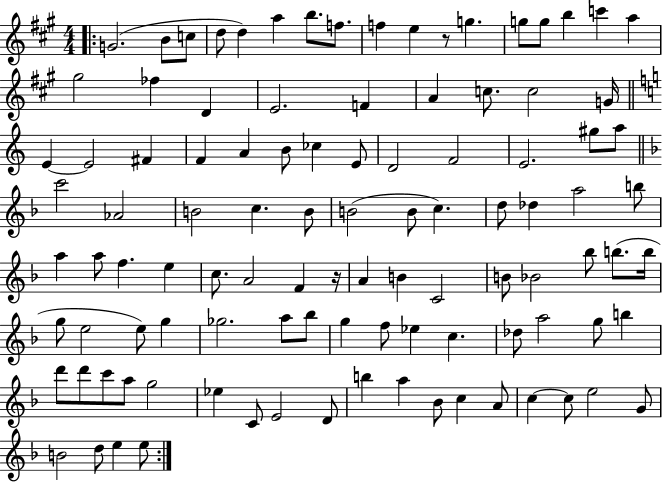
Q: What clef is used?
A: treble